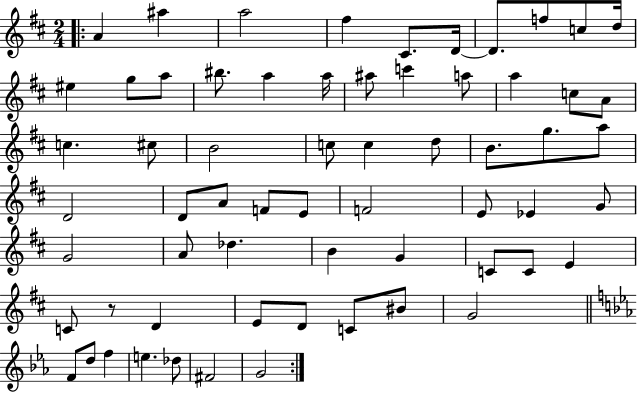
X:1
T:
M:2/4
L:1/8
K:D
|: A2 ^a2 | a4 | f2 C3/2 D/2- | D3/2 =f =c d/2 |
^e2 g a | ^b3/2 a2 a/2 | ^a =c'2 =a | a2 =c A |
=c3 ^c | B4 | =c =c2 d | B3/2 g3/2 a |
D4 | D A =F E | =F4 | E _E2 G |
G4 | A _d3 | B2 G2 | =C =C E2 |
=C z D2 | E D =C ^B | G4 ||
K:Cm
F d f2 | =e3 _d | ^F4 | G4 :|